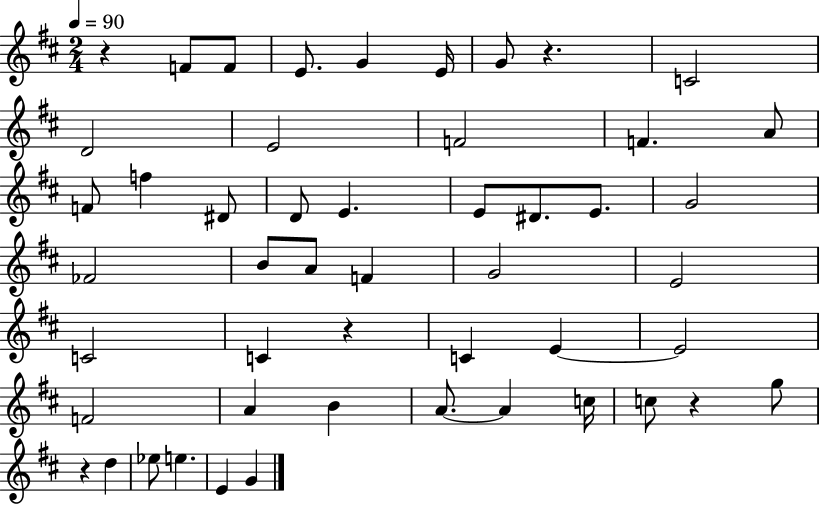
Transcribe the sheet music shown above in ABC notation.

X:1
T:
M:2/4
L:1/8
Q:1/4=90
K:D
z2 =F =F | E3/2 G2 E/2 | G z3 | =C4 |
D4 | E4 | =F4 | =F3 A |
=F =f2 ^D | D E3 | E ^D3/2 E3/2 | G4 |
_F4 | B A =F2 | G4 | E4 |
=C4 | =C2 z2 | =C2 E2- | E4 |
=F4 | A2 B2 | A3/2- A2 =c/2 | =c z2 g |
z2 d2 | _e =e3 | E2 G2 |]